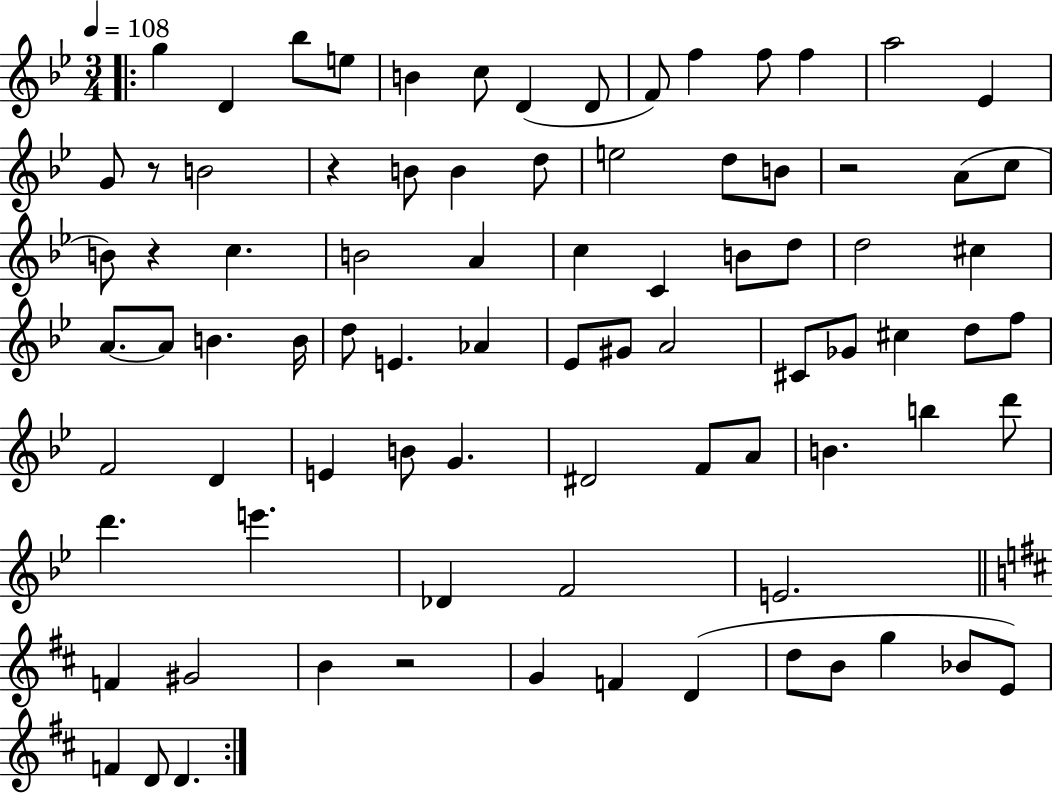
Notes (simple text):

G5/q D4/q Bb5/e E5/e B4/q C5/e D4/q D4/e F4/e F5/q F5/e F5/q A5/h Eb4/q G4/e R/e B4/h R/q B4/e B4/q D5/e E5/h D5/e B4/e R/h A4/e C5/e B4/e R/q C5/q. B4/h A4/q C5/q C4/q B4/e D5/e D5/h C#5/q A4/e. A4/e B4/q. B4/s D5/e E4/q. Ab4/q Eb4/e G#4/e A4/h C#4/e Gb4/e C#5/q D5/e F5/e F4/h D4/q E4/q B4/e G4/q. D#4/h F4/e A4/e B4/q. B5/q D6/e D6/q. E6/q. Db4/q F4/h E4/h. F4/q G#4/h B4/q R/h G4/q F4/q D4/q D5/e B4/e G5/q Bb4/e E4/e F4/q D4/e D4/q.